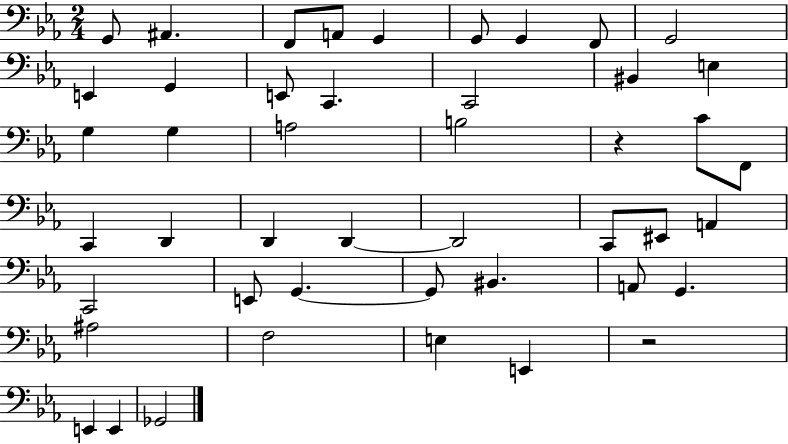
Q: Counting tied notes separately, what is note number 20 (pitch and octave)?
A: B3